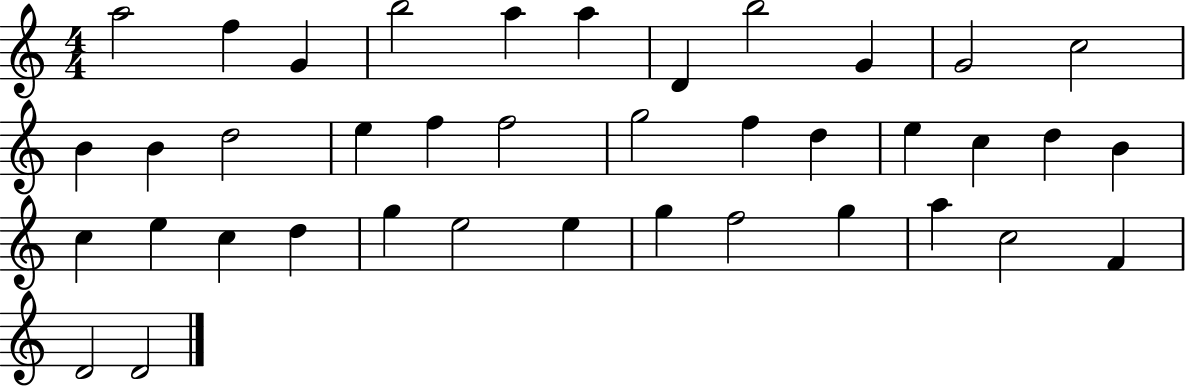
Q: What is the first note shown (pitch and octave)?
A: A5